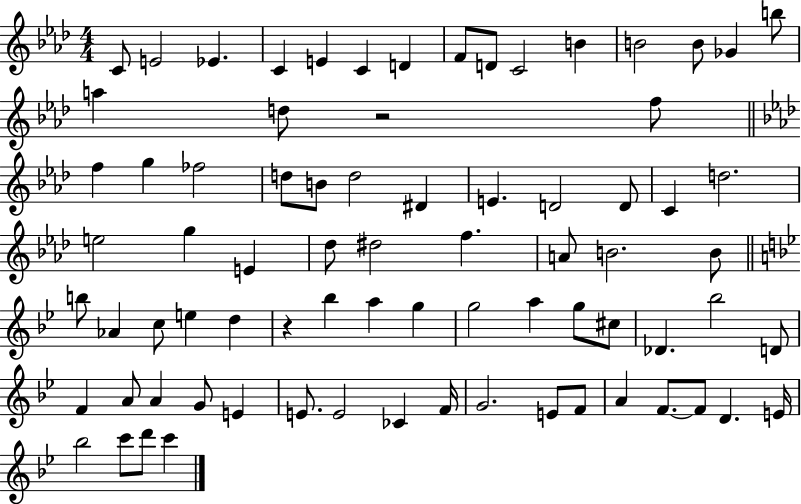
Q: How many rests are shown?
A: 2